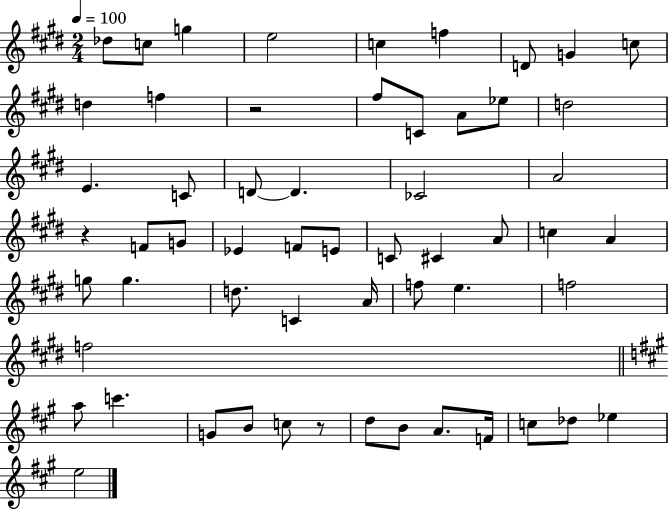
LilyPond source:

{
  \clef treble
  \numericTimeSignature
  \time 2/4
  \key e \major
  \tempo 4 = 100
  des''8 c''8 g''4 | e''2 | c''4 f''4 | d'8 g'4 c''8 | \break d''4 f''4 | r2 | fis''8 c'8 a'8 ees''8 | d''2 | \break e'4. c'8 | d'8~ d'4. | ces'2 | a'2 | \break r4 f'8 g'8 | ees'4 f'8 e'8 | c'8 cis'4 a'8 | c''4 a'4 | \break g''8 g''4. | d''8. c'4 a'16 | f''8 e''4. | f''2 | \break f''2 | \bar "||" \break \key a \major a''8 c'''4. | g'8 b'8 c''8 r8 | d''8 b'8 a'8. f'16 | c''8 des''8 ees''4 | \break e''2 | \bar "|."
}